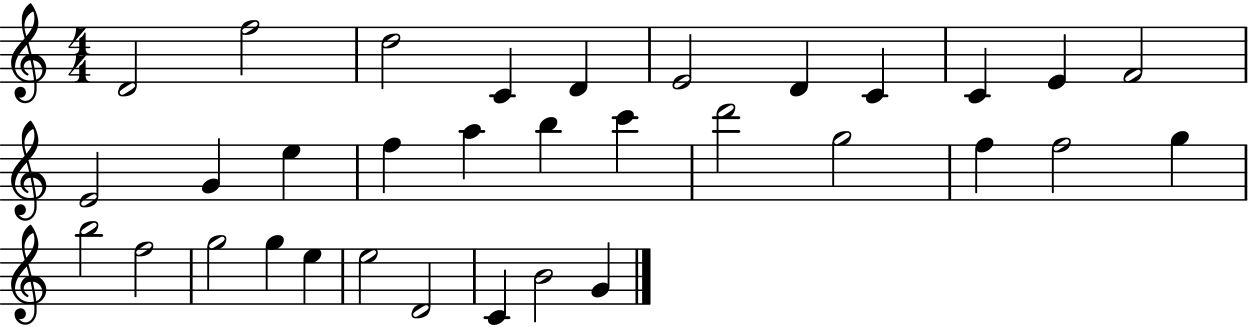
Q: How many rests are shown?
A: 0